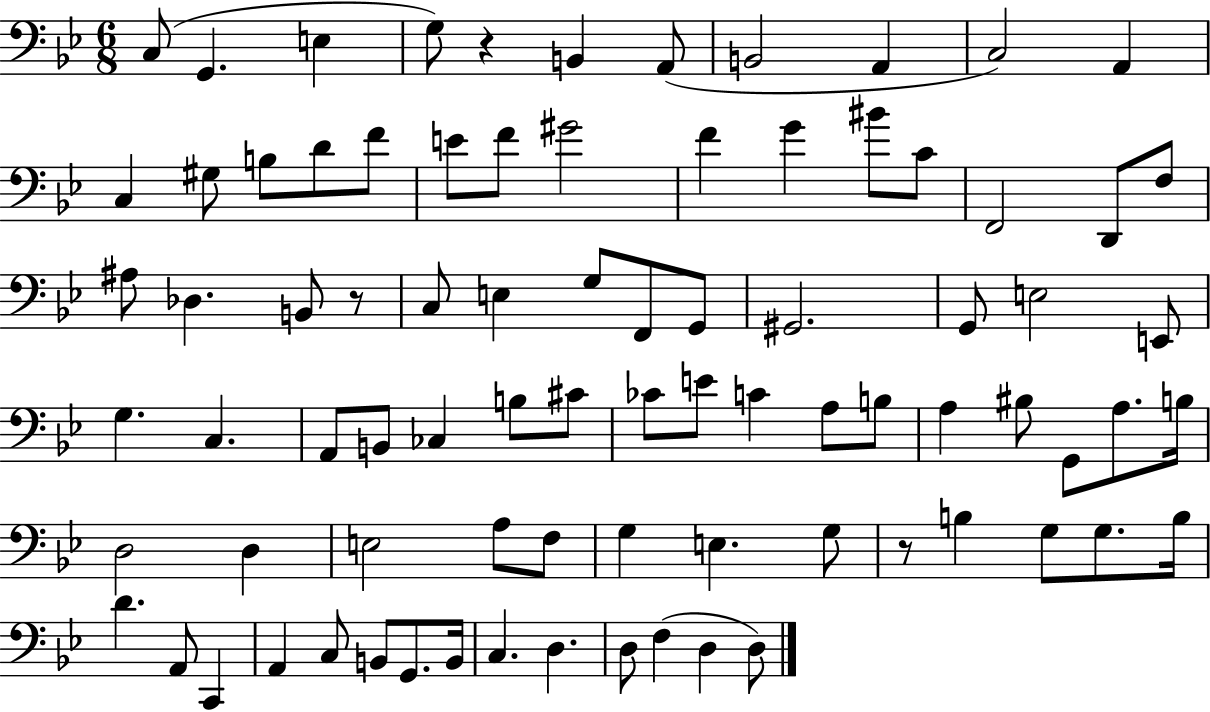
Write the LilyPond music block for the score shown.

{
  \clef bass
  \numericTimeSignature
  \time 6/8
  \key bes \major
  c8( g,4. e4 | g8) r4 b,4 a,8( | b,2 a,4 | c2) a,4 | \break c4 gis8 b8 d'8 f'8 | e'8 f'8 gis'2 | f'4 g'4 bis'8 c'8 | f,2 d,8 f8 | \break ais8 des4. b,8 r8 | c8 e4 g8 f,8 g,8 | gis,2. | g,8 e2 e,8 | \break g4. c4. | a,8 b,8 ces4 b8 cis'8 | ces'8 e'8 c'4 a8 b8 | a4 bis8 g,8 a8. b16 | \break d2 d4 | e2 a8 f8 | g4 e4. g8 | r8 b4 g8 g8. b16 | \break d'4. a,8 c,4 | a,4 c8 b,8 g,8. b,16 | c4. d4. | d8 f4( d4 d8) | \break \bar "|."
}